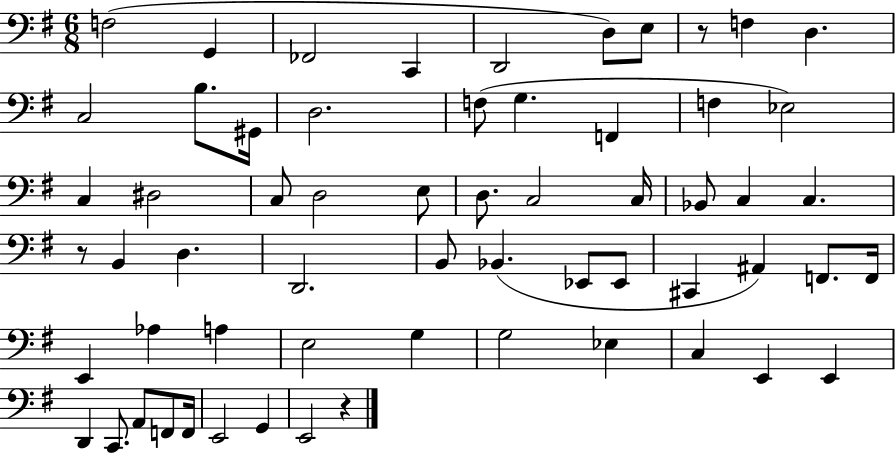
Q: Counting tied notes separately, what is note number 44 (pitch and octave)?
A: E3